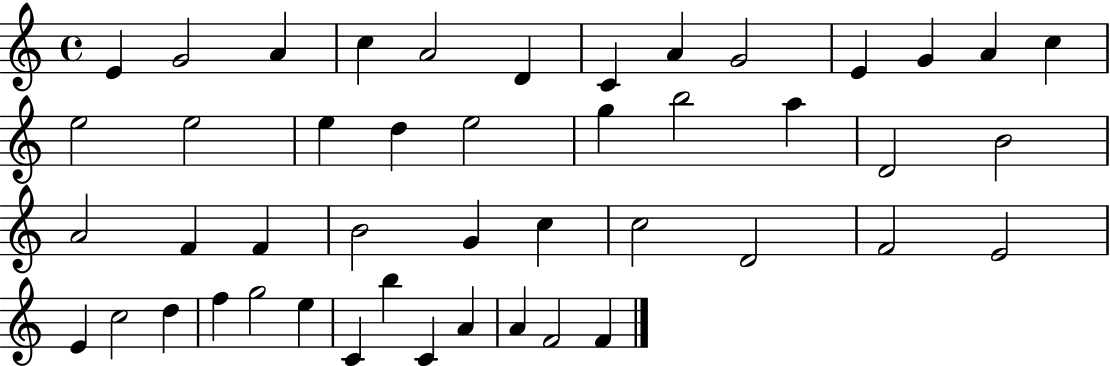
X:1
T:
M:C
L:1/8
K:C
E2 G4 A2 | c2 A4 D2 | C2 A2 G4 | E2 G2 A2 c2 |
e4 e4 | e2 d2 e4 | g2 b4 a2 | D4 B4 |
A4 F2 F2 | B4 G2 c2 | c4 D4 | F4 E4 |
E2 c4 d2 | f2 g4 e2 | C2 b2 C2 A2 | A2 F4 F2 |]